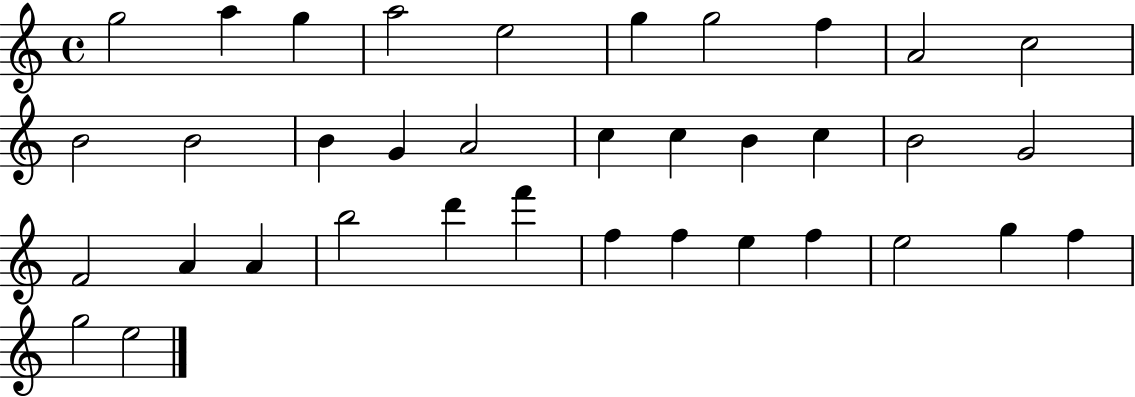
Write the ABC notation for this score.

X:1
T:
M:C
L:1/8
K:C
g4 a2 g2 | a4 e4 | g2 g4 f2 | A4 c4 |
B4 B4 | B2 G2 A4 | c2 c2 B2 c2 | B4 G4 |
F4 A2 A2 | b4 d'2 f'2 | f2 f2 e2 f2 | e4 g2 f2 |
g4 e4 |]